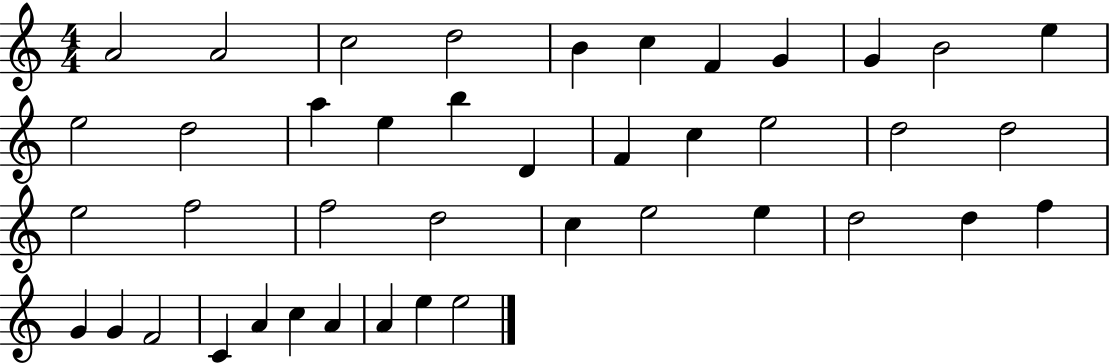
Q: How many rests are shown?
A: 0